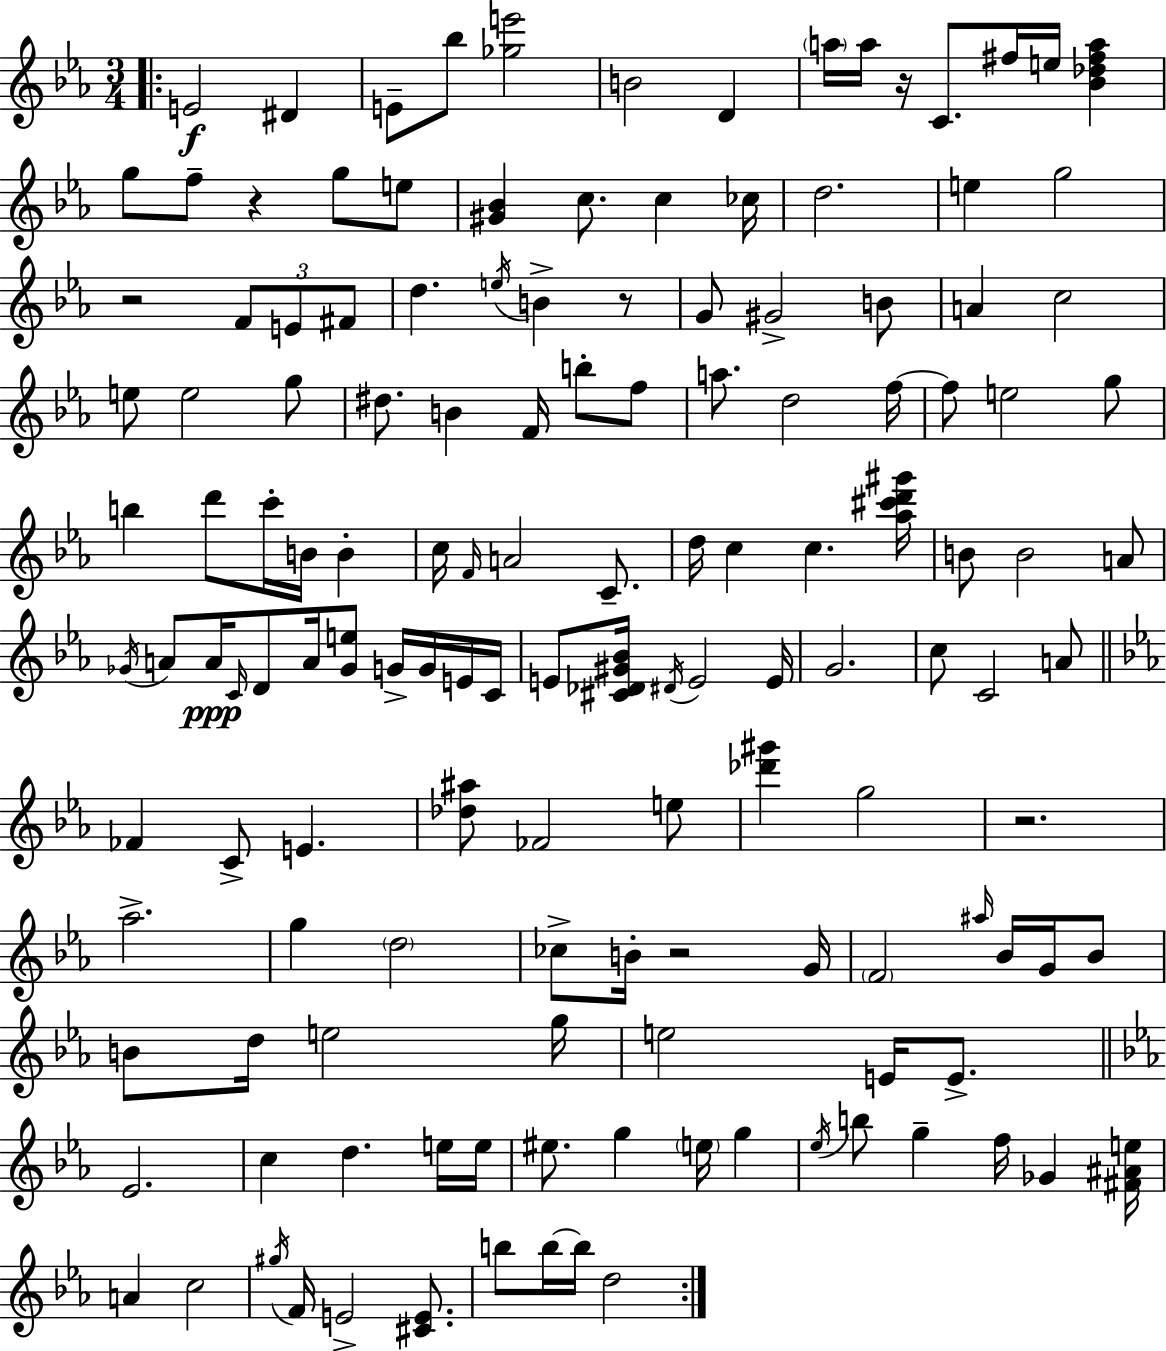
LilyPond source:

{
  \clef treble
  \numericTimeSignature
  \time 3/4
  \key ees \major
  \repeat volta 2 { \bar ".|:" e'2\f dis'4 | e'8-- bes''8 <ges'' e'''>2 | b'2 d'4 | \parenthesize a''16 a''16 r16 c'8. fis''16 e''16 <bes' des'' fis'' a''>4 | \break g''8 f''8-- r4 g''8 e''8 | <gis' bes'>4 c''8. c''4 ces''16 | d''2. | e''4 g''2 | \break r2 \tuplet 3/2 { f'8 e'8 fis'8 } | d''4. \acciaccatura { e''16 } b'4-> r8 | g'8 gis'2-> b'8 | a'4 c''2 | \break e''8 e''2 g''8 | dis''8. b'4 f'16 b''8-. f''8 | a''8. d''2 f''16~ | f''8 e''2 g''8 | \break b''4 d'''8 c'''16-. b'16 b'4-. | c''16 \grace { f'16 } a'2 c'8.-- | d''16 c''4 c''4. <aes'' cis''' d''' gis'''>16 | b'8 b'2 a'8 | \break \acciaccatura { ges'16 } a'8 a'16\ppp \grace { c'16 } d'8 a'16 <ges' e''>8 g'16-> g'16 e'16 c'16 | e'8 <cis' des' gis' bes'>16 \acciaccatura { dis'16 } e'2 e'16 | g'2. | c''8 c'2 a'8 | \break \bar "||" \break \key ees \major fes'4 c'8-> e'4. | <des'' ais''>8 fes'2 e''8 | <des''' gis'''>4 g''2 | r2. | \break aes''2.-> | g''4 \parenthesize d''2 | ces''8-> b'16-. r2 g'16 | \parenthesize f'2 \grace { ais''16 } bes'16 g'16 bes'8 | \break b'8 d''16 e''2 g''16 | e''2 e'16 e'8.-> | \bar "||" \break \key c \minor ees'2. | c''4 d''4. e''16 e''16 | eis''8. g''4 \parenthesize e''16 g''4 | \acciaccatura { ees''16 } b''8 g''4-- f''16 ges'4 <fis' ais' e''>16 | \break a'4 c''2 | \acciaccatura { gis''16 } f'16 e'2-> <cis' e'>8. | b''8 b''16~ b''16 d''2 | }
}